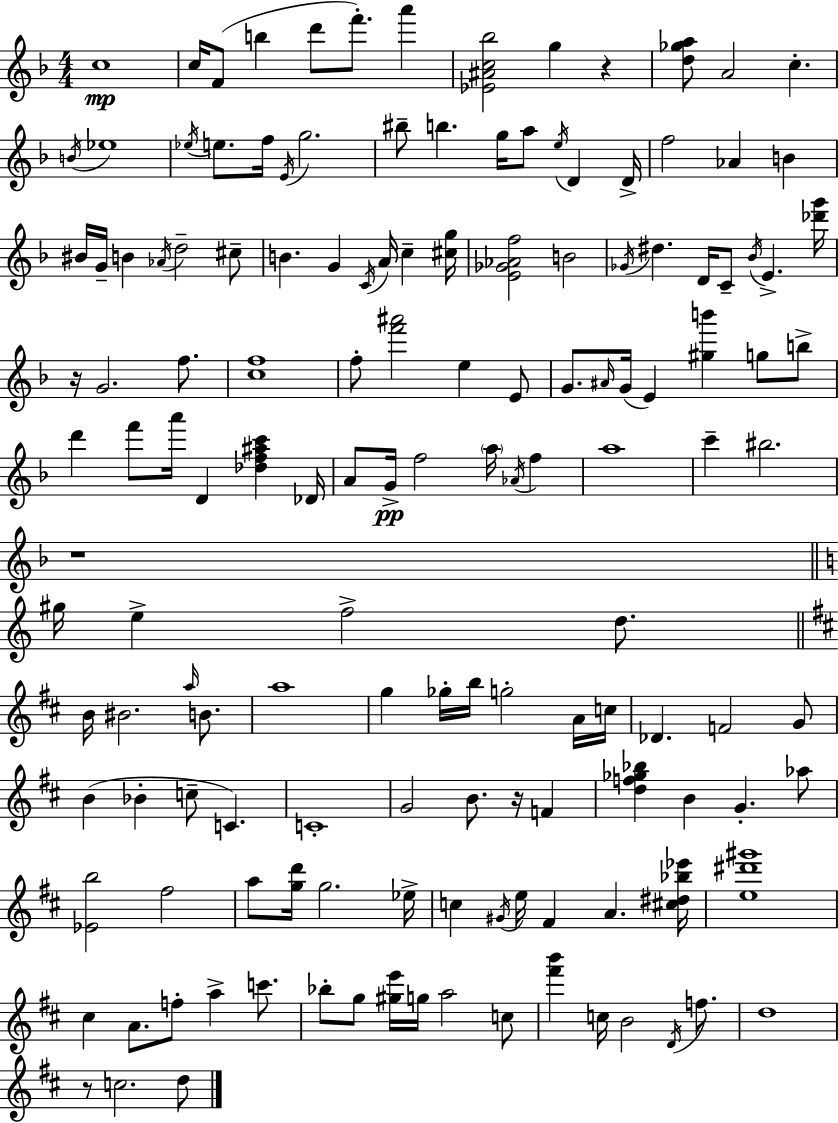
X:1
T:
M:4/4
L:1/8
K:F
!mp!c8 | c/2 (F =b2 d' .f'3/2) a'2 | [_E^Acb]4 g2 z2 | [d_ga] A4 .c3 |
{/=B/2} _e8 | {/_e/2} =e3/2 f/2 {/=E/2} g6 | !tenuto!^b =b3 g/2 a {/e/2} D2 !accent!D/2 | f4 _A2 =B2 |
^B/2 !tenuto!G/2 =B2 {/_A/2} !tenuto!d4 !tenuto!^c | =B3 G2 {/C/2} A/2 !tenuto!c2 [^cg]/2 | [E_G_Af]4 =B4 | {/_G/2} ^d3 =D/2 !tenuto!C {/B/2} !accent!E3 [_d'=g']/2 |
z/2 G6 f3/2 | [cf]8 | .f [f'^a']4 e2 E | G3/2 {^A/2} (G/2 E2) [^g=b']2 =g !accent!=b |
d'2 f' a'/2 D2 [_df^ac']2 _D/2 | A !pp!!accent!G/2 f4 a/2 {/_A/2} f2 | a8 | !tenuto!c'2 ^b6 |
z8 ||
K:C
^g/2 !accent!e2 !accent!f4 d3/2 ||
K:D
B/2 ^B6 {a/2} =B3/2 | a8 | g2 ._g/2 b/2 .=g4 A/2 =c/2 | _D3 =F4 G |
(B2 ._B2 !tenuto!=c =C3) | .=C8 | G4 B3/2 z/2 =F2 | [d=f_g_b]2 =B2 .=G3 _a |
[_Eb]4 f4 | a [gd']/2 g6 !accent!_e/2 | =c2 {/^G/2} e/2 F2 A3 [^c^d_b_e']/2 | [e^d'^g']8 |
c2 A3/2 .=f !accent!a2 =c'3/2 | ._b g [^ge']/2 =g/2 a4 =c | [f'b']2 =c/2 B4 {/D/2} =f3/2 | d8 |
z =c6 d |]